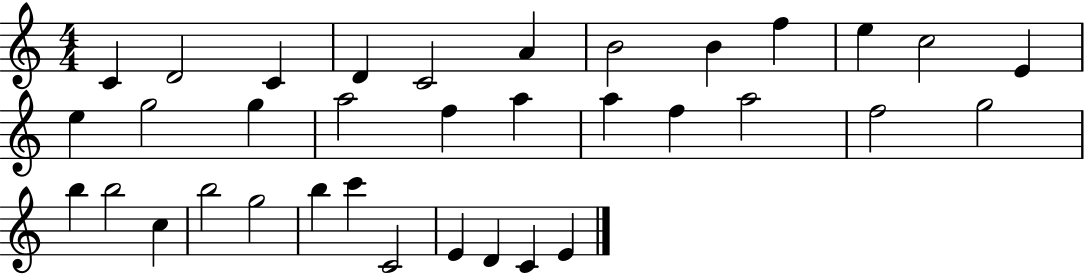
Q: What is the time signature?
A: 4/4